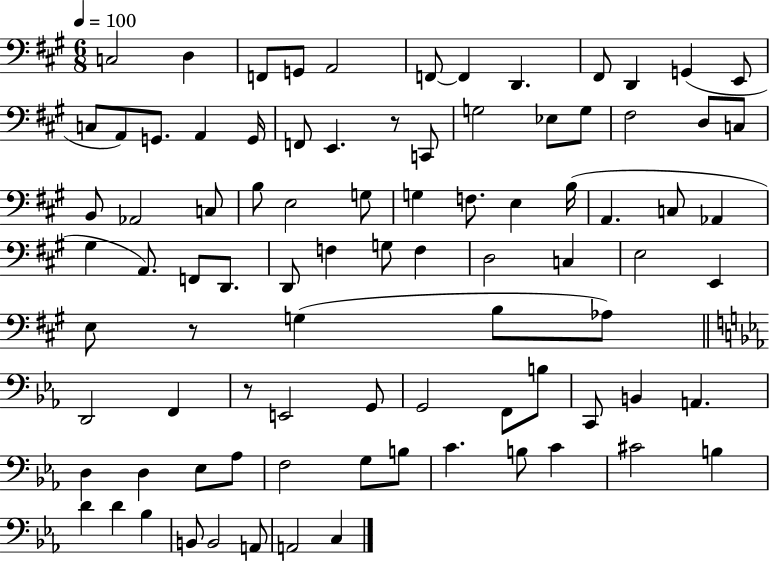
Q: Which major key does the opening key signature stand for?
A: A major